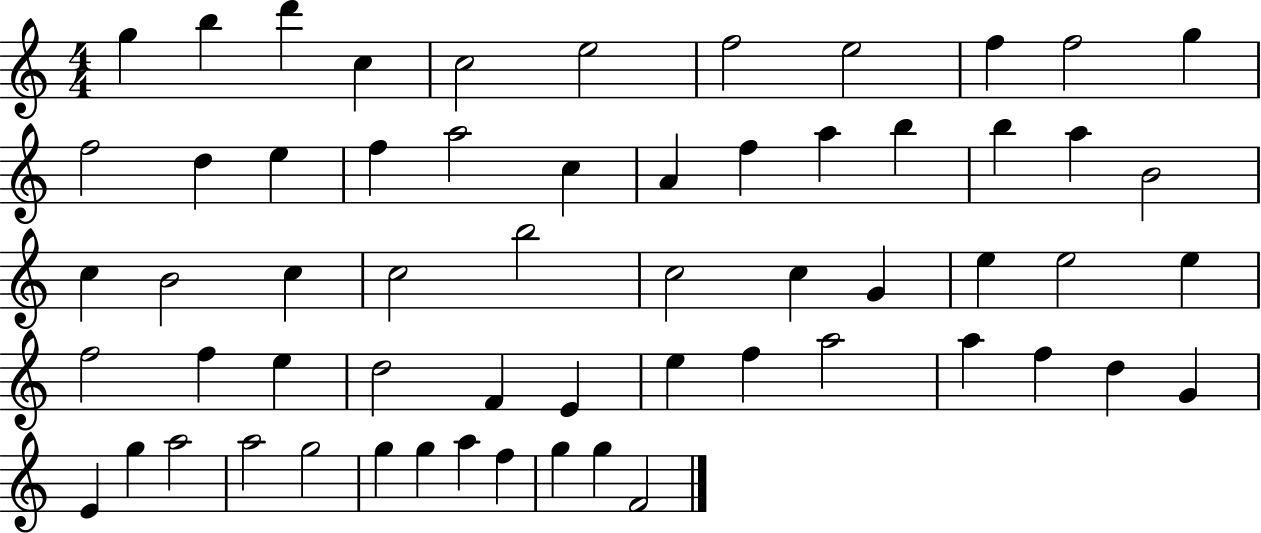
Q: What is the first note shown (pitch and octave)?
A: G5